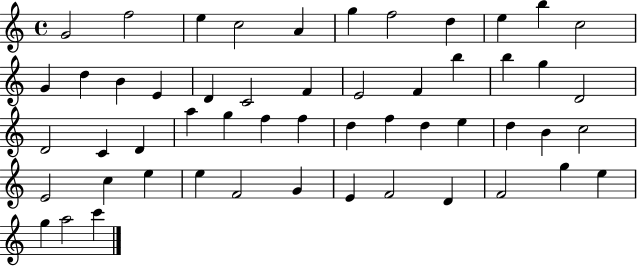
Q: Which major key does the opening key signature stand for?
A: C major